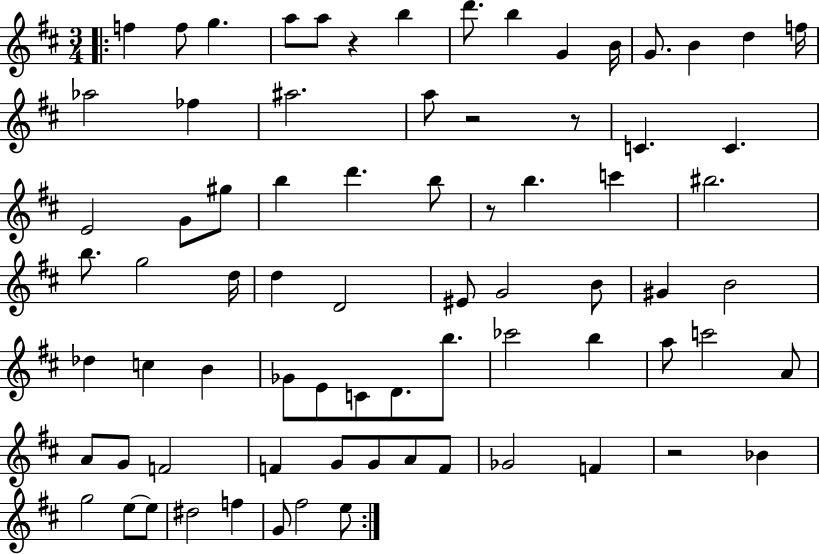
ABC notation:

X:1
T:
M:3/4
L:1/8
K:D
|: =f2 =f g3 | a a z2 b2 | d'3/2 b2 G2 B/2 | G3/2 B2 d2 =f/2 |
_a4 _f2 | ^a6 | a z4 z | =C3 =C3 |
E4 G ^g | b2 d'3 b | z b3 =c'2 | ^b6 |
b3/2 g4 d/2 | d2 D4 | ^E G4 B | ^G2 B4 |
_d2 =c2 B2 | _G E =C D3/2 b3/2 | _c'4 b2 | a =c'4 A |
A G =F4 | =F2 G G A =F | _G4 =F2 | z4 _B2 |
g4 e- e | ^d4 =f2 | G f4 e :|